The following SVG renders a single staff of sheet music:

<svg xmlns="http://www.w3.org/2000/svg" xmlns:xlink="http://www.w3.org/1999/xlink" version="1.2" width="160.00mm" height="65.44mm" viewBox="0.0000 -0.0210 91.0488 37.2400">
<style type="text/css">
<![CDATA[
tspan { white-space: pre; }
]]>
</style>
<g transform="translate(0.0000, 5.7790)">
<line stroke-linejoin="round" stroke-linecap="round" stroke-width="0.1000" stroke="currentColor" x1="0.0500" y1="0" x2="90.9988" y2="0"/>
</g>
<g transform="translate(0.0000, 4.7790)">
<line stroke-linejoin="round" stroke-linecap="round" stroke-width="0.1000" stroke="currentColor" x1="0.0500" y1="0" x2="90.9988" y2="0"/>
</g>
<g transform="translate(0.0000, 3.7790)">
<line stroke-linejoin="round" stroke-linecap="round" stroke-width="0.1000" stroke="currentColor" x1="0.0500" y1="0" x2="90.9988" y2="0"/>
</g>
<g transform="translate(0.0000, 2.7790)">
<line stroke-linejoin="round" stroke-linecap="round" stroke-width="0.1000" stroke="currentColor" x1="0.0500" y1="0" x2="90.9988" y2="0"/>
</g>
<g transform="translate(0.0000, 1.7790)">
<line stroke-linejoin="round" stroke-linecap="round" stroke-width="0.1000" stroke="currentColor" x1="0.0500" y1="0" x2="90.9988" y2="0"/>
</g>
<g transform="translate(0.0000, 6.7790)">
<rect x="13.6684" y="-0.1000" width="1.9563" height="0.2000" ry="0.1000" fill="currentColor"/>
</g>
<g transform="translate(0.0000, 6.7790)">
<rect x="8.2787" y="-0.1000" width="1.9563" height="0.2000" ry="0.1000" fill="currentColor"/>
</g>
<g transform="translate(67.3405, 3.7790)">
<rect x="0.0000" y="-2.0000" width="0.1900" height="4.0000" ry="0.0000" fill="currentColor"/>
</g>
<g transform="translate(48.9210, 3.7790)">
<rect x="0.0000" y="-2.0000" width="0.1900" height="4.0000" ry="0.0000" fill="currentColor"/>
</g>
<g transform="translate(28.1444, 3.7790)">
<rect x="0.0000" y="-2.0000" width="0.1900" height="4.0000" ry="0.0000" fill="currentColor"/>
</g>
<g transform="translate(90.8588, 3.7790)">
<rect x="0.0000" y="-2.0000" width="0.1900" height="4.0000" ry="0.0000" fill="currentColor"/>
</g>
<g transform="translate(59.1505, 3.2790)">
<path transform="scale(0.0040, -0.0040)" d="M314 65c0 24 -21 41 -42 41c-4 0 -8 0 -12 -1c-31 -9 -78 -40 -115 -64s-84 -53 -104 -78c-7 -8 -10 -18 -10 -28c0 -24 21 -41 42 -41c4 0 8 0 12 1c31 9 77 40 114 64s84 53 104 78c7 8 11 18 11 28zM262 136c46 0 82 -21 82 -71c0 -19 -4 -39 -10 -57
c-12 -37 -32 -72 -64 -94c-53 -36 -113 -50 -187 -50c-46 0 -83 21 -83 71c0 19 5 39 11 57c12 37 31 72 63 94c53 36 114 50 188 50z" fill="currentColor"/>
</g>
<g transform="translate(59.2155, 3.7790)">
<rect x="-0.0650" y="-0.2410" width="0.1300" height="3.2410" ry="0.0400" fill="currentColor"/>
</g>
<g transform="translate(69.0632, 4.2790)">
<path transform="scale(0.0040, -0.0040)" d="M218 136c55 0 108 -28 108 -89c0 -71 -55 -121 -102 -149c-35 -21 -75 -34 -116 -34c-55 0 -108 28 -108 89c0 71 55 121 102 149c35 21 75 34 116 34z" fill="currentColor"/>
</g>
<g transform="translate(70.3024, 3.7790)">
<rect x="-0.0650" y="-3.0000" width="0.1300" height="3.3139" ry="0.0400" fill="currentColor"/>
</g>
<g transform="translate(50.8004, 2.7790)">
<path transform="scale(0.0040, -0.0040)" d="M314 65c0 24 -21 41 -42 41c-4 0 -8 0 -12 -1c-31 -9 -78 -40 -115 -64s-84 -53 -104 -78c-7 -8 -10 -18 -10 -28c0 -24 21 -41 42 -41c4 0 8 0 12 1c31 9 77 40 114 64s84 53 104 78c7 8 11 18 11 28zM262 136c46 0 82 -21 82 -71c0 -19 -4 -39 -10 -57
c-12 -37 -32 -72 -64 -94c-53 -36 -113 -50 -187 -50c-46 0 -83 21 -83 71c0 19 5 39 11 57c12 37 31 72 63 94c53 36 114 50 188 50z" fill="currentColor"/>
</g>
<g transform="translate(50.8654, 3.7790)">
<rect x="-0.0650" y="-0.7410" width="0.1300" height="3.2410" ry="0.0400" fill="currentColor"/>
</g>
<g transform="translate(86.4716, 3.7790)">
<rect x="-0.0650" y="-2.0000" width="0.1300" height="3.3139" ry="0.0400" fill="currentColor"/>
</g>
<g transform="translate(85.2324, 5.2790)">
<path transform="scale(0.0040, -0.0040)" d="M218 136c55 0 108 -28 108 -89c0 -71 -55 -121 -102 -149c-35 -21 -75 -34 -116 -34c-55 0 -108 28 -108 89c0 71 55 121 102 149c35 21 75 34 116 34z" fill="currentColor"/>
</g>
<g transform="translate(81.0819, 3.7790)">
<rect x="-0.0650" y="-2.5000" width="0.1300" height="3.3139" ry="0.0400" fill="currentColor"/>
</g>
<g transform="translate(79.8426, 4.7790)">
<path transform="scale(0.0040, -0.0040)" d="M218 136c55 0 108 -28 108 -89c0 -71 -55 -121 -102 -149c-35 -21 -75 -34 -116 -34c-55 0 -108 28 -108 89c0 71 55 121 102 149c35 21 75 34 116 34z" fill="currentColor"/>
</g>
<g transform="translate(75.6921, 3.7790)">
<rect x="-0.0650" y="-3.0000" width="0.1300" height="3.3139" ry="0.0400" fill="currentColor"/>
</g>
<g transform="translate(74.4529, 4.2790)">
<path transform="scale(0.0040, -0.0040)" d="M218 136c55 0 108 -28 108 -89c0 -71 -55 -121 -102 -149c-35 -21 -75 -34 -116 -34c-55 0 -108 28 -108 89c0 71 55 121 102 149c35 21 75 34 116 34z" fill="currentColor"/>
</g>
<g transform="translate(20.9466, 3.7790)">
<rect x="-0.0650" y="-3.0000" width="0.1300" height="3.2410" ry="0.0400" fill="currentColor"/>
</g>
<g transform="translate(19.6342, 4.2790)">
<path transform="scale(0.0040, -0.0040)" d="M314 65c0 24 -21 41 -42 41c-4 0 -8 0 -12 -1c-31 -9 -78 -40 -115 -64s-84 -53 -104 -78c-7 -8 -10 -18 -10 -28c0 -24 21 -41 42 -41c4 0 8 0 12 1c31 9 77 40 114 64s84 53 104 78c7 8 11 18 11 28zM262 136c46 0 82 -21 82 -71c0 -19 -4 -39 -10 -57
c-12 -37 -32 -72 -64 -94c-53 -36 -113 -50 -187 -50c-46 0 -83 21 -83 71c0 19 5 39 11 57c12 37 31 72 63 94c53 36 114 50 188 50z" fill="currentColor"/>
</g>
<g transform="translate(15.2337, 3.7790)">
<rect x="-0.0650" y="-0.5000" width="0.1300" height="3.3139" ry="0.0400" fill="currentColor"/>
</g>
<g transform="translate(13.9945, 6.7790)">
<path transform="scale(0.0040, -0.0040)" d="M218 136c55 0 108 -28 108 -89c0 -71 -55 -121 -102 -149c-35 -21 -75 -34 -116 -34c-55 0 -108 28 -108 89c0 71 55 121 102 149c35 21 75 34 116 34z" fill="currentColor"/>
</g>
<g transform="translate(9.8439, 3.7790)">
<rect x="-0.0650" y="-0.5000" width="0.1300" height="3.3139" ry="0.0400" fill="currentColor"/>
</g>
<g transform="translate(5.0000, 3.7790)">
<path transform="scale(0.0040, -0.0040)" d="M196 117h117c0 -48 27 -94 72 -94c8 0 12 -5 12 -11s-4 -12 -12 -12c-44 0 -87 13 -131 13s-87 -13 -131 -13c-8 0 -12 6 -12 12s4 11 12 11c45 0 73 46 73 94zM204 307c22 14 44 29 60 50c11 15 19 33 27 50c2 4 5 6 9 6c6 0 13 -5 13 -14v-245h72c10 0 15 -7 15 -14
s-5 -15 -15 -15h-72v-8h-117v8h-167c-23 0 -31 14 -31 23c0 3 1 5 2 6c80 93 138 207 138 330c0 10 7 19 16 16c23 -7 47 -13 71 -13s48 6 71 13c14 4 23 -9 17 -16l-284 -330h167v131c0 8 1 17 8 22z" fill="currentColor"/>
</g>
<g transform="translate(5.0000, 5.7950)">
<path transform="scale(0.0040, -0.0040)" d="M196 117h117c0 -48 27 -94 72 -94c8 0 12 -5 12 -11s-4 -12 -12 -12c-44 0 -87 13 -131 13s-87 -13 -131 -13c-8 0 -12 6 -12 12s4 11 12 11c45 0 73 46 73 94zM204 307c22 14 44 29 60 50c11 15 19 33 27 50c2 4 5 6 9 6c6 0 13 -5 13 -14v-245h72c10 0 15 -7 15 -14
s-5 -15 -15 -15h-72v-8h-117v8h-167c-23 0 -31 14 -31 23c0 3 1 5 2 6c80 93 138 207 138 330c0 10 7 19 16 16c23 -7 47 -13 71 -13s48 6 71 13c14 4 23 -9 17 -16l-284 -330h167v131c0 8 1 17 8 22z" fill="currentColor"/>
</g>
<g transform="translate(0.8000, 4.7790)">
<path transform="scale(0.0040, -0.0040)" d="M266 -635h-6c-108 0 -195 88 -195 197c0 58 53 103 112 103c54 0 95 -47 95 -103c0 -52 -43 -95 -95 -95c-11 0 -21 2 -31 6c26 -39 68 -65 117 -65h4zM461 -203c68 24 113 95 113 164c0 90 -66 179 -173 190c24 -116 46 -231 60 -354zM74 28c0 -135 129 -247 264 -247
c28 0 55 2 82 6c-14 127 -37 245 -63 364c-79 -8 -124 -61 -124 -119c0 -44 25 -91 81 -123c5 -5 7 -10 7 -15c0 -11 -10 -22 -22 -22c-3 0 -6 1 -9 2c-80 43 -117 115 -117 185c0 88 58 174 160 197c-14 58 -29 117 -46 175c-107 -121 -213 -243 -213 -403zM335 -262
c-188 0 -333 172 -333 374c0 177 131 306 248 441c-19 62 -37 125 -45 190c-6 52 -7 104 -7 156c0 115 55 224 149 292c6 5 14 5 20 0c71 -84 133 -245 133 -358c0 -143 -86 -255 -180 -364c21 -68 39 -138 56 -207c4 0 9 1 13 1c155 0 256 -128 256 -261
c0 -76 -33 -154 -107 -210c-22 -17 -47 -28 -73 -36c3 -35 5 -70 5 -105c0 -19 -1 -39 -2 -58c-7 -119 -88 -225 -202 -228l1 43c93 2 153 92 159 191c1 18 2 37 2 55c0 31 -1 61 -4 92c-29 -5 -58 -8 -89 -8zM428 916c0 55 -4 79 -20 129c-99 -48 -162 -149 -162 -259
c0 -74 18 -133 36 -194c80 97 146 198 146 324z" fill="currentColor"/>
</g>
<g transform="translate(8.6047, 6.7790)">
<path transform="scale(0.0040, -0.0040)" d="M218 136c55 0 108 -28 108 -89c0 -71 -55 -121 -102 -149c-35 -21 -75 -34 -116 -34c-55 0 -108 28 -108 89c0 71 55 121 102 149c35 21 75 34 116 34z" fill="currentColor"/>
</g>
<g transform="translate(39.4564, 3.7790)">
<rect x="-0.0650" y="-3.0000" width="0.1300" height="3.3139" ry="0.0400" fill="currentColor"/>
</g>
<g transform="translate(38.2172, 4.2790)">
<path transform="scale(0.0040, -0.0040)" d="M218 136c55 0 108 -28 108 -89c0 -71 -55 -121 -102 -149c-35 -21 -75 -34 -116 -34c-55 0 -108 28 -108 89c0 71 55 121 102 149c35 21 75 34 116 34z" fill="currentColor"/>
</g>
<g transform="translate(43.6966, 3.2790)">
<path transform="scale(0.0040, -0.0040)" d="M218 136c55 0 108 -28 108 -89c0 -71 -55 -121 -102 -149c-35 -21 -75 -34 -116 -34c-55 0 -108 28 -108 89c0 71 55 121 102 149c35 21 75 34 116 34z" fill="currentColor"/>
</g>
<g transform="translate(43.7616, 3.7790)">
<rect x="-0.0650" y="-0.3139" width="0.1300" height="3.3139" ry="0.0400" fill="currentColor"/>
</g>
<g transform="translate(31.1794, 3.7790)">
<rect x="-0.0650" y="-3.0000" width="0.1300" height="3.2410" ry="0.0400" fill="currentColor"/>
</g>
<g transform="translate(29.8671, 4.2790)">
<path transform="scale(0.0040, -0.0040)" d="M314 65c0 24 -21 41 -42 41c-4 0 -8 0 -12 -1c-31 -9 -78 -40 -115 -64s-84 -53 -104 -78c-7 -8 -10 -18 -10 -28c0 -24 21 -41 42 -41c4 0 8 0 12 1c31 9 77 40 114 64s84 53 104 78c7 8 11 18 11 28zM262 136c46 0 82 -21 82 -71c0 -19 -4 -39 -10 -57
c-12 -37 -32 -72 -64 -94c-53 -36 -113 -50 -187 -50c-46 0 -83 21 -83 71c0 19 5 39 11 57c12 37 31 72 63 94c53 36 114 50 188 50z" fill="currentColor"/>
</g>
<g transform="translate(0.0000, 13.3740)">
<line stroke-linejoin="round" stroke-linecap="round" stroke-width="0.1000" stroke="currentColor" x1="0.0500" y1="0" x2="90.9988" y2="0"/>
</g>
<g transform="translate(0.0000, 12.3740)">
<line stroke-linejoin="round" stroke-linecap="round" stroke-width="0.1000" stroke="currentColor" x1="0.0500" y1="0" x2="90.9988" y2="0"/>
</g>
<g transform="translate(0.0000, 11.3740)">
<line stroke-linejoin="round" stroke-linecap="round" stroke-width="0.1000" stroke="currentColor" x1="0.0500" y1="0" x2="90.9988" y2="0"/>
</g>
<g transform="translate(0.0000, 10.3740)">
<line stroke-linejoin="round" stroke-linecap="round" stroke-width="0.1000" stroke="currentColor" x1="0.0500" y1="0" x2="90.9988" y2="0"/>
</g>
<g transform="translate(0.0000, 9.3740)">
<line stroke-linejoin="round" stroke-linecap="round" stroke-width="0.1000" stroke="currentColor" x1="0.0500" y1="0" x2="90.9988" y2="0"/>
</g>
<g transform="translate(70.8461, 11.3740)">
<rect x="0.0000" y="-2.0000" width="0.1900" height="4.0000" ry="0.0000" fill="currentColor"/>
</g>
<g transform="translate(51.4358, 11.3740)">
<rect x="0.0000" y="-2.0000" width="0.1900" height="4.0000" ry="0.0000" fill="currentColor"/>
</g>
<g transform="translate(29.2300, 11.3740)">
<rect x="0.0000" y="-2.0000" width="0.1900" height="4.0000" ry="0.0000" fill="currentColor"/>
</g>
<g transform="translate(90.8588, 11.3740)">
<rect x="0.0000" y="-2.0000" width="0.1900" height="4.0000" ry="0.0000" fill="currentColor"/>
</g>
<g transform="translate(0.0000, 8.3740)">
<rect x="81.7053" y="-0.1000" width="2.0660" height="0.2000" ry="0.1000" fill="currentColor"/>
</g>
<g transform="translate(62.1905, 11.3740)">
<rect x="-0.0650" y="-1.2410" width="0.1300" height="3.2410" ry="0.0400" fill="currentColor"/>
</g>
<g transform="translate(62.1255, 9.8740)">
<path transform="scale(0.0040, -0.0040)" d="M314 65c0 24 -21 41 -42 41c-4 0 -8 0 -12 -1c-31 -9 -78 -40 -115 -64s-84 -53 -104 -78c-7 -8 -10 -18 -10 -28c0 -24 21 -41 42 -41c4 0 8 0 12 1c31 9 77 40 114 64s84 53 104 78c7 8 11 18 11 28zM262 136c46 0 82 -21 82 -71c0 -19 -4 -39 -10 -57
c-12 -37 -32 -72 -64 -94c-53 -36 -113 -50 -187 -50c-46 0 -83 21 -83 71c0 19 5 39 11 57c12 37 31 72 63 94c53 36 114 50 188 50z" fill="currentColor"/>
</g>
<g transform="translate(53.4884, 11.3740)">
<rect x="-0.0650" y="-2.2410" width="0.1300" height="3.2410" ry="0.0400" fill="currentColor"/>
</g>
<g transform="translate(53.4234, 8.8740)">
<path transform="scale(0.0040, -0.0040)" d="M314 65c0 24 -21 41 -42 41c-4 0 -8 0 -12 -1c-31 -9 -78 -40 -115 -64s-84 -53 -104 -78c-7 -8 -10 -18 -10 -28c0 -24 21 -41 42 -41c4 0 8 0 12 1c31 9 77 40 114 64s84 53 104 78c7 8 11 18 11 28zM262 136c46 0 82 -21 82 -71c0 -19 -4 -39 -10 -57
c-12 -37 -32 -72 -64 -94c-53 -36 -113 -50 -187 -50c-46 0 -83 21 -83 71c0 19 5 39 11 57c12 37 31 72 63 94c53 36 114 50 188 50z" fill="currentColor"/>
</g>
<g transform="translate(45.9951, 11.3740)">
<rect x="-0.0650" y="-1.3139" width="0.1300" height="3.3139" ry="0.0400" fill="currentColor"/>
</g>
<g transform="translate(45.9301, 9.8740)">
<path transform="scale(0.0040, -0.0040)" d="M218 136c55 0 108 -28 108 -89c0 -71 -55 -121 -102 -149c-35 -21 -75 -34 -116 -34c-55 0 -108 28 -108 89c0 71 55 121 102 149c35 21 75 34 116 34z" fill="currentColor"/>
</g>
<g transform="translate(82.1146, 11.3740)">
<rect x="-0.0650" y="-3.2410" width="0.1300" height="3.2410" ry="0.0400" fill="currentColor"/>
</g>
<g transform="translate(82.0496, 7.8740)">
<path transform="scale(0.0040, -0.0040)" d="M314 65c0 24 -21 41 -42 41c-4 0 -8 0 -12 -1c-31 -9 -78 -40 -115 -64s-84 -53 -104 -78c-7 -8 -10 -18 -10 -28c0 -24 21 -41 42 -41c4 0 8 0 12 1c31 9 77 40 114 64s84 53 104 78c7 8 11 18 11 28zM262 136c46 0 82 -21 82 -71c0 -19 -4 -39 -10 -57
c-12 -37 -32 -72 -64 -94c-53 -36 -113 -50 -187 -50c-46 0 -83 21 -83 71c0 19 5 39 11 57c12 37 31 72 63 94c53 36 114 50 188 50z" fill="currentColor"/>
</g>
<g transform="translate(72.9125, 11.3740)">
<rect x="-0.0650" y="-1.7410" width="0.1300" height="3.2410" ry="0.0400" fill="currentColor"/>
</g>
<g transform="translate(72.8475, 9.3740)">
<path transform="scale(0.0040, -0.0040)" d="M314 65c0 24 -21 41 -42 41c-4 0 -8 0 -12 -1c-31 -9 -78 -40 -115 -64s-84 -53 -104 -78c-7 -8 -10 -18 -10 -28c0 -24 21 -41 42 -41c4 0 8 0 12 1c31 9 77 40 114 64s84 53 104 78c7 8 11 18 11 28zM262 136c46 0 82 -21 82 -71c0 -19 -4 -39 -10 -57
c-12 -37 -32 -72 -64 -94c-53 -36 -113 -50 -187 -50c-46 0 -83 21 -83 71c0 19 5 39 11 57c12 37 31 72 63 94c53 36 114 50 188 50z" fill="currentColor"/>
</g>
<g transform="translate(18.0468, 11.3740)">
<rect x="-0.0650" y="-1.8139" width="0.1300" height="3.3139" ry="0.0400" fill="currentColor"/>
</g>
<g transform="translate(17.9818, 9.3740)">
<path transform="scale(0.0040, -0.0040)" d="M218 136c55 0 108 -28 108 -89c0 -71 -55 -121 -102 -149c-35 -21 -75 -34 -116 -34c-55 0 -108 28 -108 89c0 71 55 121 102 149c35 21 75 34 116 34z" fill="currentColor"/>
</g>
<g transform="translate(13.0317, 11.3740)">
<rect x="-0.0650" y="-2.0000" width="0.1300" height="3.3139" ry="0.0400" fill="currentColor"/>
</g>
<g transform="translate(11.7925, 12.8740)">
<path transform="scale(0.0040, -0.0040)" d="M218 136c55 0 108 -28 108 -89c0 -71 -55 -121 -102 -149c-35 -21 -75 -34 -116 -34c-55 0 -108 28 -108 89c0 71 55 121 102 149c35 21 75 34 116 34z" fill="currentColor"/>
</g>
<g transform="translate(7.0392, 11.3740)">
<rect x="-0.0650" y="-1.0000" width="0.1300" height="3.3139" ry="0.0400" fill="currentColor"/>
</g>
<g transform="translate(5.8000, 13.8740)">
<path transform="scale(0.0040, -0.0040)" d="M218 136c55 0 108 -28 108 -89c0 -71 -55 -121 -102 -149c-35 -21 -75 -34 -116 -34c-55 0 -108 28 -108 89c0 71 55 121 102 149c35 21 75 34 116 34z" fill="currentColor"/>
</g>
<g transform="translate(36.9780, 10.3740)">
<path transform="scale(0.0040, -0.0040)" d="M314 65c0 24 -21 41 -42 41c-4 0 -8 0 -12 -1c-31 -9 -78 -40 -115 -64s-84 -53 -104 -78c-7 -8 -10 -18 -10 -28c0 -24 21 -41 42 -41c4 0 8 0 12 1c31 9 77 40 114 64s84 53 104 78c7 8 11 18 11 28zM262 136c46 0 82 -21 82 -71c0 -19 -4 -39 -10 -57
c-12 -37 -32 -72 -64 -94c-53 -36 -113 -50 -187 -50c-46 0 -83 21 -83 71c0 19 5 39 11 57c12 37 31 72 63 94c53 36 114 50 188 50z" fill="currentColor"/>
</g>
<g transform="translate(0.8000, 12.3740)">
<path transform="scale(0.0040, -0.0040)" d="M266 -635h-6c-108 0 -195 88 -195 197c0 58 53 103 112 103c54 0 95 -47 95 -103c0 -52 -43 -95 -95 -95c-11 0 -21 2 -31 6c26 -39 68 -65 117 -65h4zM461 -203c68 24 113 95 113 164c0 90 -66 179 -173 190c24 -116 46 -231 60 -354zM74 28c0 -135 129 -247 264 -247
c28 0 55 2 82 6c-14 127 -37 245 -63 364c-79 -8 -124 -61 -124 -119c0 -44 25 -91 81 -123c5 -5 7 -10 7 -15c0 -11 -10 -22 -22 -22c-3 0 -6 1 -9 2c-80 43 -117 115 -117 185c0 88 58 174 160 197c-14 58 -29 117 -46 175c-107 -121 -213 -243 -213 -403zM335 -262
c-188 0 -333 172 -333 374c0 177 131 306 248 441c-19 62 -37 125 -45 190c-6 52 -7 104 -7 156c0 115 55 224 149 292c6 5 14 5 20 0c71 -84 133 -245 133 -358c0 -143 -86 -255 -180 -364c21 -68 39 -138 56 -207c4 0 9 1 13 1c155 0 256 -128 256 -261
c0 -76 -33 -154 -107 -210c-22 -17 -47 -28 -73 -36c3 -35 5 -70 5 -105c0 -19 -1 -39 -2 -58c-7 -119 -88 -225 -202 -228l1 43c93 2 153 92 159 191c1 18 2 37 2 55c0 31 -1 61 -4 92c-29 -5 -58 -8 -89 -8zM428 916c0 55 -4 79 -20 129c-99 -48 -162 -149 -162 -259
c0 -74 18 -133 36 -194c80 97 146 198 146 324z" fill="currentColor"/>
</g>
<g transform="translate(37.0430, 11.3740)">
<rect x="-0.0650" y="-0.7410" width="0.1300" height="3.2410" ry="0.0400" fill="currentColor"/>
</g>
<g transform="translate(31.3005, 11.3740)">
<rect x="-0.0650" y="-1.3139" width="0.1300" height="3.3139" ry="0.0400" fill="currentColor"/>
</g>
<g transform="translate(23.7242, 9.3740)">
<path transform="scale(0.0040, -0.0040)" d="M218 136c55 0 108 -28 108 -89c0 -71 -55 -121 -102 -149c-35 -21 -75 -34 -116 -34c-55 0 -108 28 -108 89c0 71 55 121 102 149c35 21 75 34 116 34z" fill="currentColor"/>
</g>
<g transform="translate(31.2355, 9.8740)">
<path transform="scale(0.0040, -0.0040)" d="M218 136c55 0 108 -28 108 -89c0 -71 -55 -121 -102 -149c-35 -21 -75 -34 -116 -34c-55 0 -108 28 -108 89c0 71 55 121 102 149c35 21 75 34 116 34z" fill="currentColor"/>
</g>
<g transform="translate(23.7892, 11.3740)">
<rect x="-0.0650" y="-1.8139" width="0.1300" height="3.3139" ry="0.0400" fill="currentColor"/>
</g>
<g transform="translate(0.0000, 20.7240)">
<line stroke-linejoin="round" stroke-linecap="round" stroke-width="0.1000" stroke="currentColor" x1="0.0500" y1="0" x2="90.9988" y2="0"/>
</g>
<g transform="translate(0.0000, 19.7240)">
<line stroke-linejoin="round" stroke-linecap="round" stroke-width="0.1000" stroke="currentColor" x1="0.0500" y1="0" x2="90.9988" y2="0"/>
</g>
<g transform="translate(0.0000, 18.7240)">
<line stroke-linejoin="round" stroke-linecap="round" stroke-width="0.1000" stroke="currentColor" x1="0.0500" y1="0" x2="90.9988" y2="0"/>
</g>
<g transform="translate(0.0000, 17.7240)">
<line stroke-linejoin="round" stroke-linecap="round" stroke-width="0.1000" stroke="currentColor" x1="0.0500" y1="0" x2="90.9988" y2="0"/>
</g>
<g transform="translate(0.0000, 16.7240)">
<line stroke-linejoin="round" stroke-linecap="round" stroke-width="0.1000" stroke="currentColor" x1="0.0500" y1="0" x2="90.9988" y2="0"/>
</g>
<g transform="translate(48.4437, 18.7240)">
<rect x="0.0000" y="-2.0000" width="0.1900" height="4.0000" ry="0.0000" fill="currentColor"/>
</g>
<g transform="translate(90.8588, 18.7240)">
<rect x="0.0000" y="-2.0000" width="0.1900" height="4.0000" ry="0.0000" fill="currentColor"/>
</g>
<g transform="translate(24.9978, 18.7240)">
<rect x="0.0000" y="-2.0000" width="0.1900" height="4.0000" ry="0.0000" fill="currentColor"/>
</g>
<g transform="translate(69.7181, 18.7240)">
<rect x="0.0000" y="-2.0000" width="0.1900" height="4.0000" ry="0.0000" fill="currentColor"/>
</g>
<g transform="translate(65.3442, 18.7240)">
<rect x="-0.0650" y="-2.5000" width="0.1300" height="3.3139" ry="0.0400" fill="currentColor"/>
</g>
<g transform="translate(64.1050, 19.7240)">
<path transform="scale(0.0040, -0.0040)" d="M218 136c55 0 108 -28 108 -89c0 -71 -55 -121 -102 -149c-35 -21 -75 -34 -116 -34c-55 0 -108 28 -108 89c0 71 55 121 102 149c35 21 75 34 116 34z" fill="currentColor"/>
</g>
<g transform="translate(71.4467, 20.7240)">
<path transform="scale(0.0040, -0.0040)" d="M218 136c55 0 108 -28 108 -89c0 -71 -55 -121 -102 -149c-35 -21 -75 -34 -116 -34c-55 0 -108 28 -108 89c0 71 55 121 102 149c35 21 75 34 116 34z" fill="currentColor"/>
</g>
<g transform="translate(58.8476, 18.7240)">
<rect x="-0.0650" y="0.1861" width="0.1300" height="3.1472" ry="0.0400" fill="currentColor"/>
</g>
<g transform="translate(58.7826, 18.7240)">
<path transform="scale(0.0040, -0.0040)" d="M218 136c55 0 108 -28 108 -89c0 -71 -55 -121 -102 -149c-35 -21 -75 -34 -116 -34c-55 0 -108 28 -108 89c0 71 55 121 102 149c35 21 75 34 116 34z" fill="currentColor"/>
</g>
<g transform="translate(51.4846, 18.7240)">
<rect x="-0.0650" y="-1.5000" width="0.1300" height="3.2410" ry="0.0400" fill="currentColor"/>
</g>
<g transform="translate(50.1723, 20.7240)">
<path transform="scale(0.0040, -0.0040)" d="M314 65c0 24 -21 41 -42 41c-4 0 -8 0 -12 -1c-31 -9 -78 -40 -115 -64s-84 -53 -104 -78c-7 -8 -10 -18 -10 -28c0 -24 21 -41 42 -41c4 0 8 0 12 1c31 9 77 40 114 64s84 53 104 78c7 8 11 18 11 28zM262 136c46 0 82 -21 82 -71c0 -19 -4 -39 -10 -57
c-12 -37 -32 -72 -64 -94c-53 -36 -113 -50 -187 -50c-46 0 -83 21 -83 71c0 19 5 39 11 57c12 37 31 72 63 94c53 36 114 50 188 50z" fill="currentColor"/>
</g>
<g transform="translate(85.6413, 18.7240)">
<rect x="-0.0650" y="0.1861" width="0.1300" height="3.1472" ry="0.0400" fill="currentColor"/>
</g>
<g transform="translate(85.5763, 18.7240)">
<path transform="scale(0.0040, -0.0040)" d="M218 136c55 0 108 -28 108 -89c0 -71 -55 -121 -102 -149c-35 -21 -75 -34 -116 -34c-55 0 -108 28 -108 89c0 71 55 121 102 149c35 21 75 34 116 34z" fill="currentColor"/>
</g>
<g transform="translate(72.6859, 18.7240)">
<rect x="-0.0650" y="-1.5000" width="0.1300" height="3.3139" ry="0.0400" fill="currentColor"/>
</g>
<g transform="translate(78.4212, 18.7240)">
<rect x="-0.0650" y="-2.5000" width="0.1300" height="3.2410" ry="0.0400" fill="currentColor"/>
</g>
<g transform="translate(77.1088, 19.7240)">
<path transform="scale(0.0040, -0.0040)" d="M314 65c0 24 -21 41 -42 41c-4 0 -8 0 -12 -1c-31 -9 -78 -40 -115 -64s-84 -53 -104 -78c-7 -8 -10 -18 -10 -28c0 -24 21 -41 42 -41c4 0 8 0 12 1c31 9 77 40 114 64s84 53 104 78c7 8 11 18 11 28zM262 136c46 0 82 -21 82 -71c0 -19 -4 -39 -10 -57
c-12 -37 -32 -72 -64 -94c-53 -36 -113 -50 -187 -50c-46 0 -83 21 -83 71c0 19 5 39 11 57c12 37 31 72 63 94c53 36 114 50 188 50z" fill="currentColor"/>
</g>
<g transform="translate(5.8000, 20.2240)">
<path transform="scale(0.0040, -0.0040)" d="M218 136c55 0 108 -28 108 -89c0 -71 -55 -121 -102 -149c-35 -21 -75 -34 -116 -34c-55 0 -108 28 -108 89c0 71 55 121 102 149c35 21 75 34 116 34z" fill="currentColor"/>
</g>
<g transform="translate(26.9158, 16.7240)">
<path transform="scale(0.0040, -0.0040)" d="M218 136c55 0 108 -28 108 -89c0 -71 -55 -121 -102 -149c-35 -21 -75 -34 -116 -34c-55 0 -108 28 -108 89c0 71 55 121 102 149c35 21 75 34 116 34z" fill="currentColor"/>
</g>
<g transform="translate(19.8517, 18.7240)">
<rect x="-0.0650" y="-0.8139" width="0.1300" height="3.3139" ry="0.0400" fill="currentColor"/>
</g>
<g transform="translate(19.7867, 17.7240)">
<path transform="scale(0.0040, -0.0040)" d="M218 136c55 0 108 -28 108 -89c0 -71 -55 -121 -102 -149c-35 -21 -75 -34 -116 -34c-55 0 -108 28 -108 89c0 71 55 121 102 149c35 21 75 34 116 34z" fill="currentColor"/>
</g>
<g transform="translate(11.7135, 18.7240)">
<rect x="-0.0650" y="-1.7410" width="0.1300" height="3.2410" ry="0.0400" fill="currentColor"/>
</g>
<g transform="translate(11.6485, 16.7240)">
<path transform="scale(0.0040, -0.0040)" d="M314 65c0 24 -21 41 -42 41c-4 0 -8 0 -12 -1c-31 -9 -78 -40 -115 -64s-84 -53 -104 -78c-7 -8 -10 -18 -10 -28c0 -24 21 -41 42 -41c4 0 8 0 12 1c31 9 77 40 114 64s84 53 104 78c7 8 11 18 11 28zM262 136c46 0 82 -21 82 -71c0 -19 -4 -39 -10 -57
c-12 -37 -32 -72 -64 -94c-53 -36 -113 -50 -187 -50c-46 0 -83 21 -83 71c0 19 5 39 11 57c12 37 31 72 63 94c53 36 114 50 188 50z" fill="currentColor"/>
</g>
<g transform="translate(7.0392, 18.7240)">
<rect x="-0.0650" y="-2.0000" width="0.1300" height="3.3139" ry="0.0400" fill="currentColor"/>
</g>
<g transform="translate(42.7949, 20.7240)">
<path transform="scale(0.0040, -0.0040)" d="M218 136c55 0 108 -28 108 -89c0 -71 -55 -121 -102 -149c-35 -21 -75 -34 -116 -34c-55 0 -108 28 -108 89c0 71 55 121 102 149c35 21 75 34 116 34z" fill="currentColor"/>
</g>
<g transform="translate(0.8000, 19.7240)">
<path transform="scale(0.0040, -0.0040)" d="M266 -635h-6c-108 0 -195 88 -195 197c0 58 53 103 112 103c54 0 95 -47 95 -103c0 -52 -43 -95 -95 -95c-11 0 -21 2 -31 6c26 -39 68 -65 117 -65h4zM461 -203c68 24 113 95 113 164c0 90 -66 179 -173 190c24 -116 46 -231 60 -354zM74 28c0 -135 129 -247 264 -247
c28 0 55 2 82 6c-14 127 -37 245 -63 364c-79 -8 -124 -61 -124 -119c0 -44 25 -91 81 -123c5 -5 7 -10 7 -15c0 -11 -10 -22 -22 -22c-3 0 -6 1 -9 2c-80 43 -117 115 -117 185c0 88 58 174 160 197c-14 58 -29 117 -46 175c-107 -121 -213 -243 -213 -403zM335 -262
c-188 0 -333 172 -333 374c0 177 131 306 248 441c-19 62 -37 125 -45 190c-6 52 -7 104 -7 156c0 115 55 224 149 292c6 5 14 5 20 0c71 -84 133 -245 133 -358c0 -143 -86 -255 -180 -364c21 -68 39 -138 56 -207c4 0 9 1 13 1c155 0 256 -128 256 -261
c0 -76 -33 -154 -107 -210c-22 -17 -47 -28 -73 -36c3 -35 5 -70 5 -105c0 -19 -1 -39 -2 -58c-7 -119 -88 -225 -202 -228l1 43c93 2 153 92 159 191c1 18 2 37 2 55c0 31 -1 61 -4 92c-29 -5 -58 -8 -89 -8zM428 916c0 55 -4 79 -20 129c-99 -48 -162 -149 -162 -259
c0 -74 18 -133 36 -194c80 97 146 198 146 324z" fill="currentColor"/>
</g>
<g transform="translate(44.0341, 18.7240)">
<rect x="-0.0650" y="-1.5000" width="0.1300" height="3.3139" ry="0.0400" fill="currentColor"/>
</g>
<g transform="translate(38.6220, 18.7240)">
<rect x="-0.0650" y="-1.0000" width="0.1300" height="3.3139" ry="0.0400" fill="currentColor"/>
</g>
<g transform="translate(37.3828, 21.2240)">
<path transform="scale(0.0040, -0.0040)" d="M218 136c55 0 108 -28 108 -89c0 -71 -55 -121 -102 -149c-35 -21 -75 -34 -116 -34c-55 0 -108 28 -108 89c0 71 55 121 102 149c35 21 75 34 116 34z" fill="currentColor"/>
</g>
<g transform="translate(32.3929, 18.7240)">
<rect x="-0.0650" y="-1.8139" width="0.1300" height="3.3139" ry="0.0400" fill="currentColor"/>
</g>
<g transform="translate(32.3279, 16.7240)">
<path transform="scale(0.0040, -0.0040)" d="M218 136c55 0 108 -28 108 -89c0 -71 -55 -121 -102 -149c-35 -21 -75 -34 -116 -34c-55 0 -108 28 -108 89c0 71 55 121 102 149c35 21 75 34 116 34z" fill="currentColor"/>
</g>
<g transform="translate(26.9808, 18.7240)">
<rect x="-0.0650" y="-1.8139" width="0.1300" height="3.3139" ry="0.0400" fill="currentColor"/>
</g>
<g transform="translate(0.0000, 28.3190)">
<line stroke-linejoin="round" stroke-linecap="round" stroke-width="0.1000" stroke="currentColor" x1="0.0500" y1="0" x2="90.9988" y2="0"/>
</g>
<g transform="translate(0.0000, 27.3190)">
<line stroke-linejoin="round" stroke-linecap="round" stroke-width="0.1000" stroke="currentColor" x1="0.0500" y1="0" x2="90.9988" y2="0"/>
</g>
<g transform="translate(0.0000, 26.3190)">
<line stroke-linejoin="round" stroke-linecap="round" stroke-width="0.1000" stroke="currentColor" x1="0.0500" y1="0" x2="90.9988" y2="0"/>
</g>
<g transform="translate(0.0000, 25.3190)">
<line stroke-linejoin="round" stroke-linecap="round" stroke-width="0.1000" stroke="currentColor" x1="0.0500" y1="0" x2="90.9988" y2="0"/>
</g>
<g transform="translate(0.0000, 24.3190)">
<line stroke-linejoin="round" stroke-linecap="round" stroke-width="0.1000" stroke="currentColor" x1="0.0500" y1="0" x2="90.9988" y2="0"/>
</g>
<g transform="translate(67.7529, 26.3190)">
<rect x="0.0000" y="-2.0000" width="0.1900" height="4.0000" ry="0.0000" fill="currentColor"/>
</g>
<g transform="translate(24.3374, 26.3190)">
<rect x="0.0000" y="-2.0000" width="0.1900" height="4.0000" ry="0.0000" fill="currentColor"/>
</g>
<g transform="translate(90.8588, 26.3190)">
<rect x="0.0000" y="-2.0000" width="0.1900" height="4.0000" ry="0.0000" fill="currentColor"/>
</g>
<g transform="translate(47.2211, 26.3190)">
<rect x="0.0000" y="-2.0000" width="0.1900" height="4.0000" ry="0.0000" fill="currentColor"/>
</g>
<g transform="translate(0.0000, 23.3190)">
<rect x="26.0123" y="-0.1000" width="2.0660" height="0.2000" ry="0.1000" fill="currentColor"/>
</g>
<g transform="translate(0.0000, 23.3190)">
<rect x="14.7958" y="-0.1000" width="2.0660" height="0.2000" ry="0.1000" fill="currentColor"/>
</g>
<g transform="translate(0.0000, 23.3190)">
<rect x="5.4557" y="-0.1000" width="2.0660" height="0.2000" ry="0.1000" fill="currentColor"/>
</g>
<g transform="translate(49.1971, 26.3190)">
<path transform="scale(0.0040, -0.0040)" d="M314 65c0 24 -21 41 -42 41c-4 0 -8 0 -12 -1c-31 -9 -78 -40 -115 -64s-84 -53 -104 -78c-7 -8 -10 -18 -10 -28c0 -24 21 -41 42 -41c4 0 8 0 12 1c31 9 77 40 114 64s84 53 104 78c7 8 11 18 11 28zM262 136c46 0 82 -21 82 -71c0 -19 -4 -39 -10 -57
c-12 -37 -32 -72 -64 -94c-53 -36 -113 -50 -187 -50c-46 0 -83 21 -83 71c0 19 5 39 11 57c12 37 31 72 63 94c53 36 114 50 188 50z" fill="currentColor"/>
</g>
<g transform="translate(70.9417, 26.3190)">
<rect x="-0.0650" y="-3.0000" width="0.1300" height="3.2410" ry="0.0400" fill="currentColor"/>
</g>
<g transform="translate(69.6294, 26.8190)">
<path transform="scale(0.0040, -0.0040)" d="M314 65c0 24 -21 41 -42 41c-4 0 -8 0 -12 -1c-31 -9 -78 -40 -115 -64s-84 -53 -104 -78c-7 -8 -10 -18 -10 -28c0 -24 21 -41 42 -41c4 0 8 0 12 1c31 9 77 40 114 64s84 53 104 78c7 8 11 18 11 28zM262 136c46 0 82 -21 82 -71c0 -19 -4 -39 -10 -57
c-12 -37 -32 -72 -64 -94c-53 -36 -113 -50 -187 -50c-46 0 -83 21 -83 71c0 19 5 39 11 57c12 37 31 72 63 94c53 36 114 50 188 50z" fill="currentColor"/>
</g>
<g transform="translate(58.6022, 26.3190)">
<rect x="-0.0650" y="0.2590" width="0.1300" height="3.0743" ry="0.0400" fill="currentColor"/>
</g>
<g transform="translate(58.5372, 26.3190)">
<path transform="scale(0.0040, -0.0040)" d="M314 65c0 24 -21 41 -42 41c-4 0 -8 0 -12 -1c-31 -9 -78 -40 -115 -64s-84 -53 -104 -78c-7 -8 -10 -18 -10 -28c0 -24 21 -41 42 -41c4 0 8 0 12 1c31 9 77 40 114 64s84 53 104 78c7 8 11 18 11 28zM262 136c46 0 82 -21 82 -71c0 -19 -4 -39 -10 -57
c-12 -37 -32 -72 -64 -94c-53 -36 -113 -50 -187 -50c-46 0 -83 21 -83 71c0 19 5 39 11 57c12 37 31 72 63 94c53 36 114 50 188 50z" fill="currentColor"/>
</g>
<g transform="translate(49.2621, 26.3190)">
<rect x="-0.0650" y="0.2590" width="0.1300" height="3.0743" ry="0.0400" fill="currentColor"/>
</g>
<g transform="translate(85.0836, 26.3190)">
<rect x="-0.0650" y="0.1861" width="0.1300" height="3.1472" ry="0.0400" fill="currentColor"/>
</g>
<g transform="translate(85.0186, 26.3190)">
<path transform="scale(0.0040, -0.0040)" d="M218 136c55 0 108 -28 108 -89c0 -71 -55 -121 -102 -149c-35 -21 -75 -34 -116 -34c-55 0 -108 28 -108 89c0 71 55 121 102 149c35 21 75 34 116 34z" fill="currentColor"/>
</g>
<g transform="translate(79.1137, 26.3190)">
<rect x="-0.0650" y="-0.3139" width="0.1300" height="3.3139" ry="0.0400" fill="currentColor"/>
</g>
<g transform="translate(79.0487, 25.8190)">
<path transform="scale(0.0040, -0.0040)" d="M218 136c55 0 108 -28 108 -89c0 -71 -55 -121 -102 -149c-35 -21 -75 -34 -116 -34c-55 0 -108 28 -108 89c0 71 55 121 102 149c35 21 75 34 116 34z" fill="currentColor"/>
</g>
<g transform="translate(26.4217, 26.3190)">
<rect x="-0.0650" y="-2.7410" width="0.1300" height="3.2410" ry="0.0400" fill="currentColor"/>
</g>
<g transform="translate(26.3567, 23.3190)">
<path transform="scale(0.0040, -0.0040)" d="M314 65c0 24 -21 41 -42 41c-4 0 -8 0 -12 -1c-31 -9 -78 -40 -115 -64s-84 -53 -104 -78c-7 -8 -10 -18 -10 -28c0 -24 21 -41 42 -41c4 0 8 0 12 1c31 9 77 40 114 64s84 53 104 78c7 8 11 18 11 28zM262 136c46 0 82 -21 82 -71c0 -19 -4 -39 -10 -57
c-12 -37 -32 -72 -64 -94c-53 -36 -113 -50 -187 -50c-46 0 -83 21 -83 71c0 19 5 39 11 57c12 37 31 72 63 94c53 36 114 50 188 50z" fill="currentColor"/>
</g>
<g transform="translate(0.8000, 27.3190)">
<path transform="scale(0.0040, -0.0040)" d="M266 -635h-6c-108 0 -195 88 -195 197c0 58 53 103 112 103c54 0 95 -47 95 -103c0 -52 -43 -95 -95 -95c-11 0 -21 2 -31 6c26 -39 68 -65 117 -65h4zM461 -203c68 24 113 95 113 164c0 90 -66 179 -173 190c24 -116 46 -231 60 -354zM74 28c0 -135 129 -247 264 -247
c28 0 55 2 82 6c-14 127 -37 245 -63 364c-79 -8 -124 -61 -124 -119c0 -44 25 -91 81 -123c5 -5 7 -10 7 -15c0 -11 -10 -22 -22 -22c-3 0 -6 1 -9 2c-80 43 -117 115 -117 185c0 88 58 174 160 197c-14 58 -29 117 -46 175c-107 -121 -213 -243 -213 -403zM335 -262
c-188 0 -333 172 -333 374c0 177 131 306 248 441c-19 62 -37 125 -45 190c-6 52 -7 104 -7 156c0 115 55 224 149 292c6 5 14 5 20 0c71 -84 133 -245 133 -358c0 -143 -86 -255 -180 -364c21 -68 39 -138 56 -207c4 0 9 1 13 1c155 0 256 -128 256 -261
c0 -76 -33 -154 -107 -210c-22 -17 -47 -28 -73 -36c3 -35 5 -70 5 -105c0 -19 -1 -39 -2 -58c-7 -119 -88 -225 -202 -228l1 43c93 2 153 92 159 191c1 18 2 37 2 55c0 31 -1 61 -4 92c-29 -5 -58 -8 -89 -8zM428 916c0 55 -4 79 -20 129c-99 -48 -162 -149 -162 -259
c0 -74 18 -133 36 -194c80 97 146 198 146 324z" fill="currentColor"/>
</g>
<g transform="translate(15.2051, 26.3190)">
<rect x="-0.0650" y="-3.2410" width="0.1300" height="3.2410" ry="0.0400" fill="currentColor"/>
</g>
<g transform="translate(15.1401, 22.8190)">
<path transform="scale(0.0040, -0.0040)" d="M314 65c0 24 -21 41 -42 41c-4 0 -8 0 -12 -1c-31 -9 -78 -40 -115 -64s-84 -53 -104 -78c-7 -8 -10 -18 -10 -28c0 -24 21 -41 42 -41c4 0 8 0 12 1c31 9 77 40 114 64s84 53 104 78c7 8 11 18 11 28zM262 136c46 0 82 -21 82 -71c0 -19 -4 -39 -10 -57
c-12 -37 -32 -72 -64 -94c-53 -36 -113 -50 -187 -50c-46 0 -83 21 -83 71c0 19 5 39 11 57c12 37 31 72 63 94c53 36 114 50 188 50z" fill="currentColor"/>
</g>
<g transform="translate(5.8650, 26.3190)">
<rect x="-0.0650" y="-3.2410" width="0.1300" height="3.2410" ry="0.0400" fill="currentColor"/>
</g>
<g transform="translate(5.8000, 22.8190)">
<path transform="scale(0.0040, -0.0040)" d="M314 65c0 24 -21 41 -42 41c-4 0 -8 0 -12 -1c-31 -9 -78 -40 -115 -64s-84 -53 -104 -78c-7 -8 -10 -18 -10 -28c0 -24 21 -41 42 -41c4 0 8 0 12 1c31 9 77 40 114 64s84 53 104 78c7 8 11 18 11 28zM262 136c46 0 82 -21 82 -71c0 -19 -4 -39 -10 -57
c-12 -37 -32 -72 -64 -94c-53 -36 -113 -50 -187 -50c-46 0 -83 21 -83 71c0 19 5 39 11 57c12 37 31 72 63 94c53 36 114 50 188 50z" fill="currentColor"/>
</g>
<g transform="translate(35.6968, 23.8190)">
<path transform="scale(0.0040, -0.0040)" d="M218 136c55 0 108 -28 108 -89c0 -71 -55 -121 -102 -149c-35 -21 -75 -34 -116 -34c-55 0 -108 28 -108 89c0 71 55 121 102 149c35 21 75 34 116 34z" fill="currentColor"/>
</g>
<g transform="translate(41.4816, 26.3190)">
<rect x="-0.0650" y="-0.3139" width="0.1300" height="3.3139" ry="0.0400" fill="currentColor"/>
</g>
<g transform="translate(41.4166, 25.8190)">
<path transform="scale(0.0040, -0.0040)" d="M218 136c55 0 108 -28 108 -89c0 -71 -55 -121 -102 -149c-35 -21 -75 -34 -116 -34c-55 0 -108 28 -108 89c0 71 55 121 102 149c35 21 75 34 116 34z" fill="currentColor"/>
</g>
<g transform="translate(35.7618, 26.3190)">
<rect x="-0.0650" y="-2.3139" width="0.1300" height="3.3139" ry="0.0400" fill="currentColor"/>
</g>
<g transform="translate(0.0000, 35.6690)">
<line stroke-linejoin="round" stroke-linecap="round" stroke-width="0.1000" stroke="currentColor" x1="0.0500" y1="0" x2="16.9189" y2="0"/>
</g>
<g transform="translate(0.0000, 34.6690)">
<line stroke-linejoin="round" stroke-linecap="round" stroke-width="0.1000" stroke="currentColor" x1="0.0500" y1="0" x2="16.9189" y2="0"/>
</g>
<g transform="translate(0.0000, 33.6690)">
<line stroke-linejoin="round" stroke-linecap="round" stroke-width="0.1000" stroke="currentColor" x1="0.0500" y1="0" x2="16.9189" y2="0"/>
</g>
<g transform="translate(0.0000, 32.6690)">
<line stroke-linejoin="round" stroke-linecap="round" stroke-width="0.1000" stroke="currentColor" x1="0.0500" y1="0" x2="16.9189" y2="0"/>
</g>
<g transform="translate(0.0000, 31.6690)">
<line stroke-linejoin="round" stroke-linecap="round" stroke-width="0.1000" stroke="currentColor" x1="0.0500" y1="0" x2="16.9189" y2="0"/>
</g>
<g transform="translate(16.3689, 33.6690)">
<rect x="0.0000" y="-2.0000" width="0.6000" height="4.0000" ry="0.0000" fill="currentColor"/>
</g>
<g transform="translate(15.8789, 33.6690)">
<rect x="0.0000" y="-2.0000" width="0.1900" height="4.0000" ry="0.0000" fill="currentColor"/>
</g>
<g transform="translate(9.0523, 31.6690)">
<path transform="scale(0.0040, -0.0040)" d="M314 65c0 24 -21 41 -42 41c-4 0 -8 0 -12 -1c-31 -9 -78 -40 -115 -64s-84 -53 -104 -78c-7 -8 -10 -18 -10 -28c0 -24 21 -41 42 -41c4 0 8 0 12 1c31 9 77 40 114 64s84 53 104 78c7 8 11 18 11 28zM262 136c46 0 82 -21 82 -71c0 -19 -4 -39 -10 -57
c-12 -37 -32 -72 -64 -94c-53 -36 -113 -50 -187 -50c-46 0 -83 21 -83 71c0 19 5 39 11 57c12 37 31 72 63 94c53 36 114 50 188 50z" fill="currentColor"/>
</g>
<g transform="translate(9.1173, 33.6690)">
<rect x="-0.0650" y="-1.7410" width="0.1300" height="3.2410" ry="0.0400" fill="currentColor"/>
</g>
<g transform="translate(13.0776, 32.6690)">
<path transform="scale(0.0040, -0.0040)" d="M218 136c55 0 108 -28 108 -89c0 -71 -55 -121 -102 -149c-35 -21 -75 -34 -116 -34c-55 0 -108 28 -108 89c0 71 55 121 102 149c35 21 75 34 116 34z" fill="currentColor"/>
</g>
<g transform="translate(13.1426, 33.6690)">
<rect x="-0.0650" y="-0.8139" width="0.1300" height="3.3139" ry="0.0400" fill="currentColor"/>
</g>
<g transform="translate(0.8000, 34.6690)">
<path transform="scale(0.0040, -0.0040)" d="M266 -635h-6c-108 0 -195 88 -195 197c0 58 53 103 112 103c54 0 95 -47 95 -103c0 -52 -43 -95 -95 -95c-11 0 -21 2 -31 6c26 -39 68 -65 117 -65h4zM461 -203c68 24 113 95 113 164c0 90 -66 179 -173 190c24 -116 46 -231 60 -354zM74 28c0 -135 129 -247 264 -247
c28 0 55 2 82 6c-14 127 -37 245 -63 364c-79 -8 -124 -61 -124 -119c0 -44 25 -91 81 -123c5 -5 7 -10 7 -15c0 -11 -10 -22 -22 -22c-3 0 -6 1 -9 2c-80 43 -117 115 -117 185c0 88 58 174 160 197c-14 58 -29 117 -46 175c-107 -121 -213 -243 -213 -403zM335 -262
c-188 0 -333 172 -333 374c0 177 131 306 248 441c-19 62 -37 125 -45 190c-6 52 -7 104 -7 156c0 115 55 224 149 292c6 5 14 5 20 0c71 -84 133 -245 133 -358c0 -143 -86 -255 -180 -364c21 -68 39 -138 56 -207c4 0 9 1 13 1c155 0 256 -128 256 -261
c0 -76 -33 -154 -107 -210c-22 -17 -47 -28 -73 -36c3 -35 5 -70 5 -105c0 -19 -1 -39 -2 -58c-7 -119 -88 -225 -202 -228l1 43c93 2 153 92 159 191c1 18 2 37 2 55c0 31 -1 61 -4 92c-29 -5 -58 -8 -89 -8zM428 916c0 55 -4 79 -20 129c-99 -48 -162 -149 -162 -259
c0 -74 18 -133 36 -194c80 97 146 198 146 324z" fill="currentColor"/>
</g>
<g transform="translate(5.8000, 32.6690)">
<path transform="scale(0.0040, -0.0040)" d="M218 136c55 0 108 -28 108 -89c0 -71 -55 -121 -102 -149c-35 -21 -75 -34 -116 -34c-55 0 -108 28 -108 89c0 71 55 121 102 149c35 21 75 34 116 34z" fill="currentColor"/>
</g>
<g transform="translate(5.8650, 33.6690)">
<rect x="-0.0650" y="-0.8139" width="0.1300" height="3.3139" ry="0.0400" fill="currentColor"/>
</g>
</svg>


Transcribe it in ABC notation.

X:1
T:
M:4/4
L:1/8
K:C
C2 C2 A4 | A4 A2 c2 | d4 c4 | A2 A2 G2 F2 |
D2 F2 f2 f2 | e2 d4 e2 | g4 e4 | f4 b4 |
F2 f4 d2 | f2 f2 D2 E2 | E4 B2 G2 | E2 G4 B2 |
b4 b4 | a4 g2 c2 | B4 B4 | A4 c2 B2 |
d2 f4 d2 |]